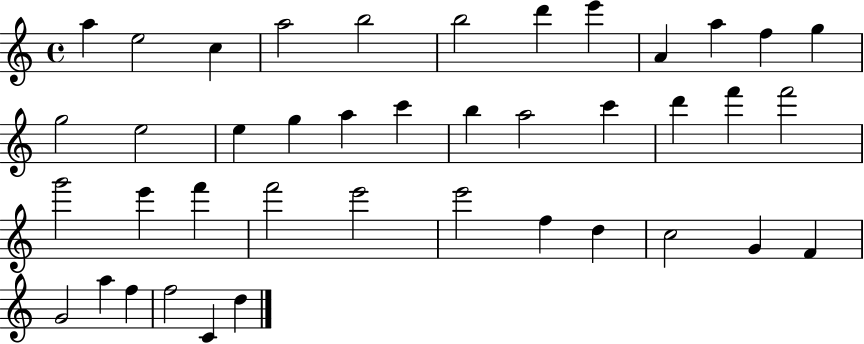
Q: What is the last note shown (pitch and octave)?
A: D5